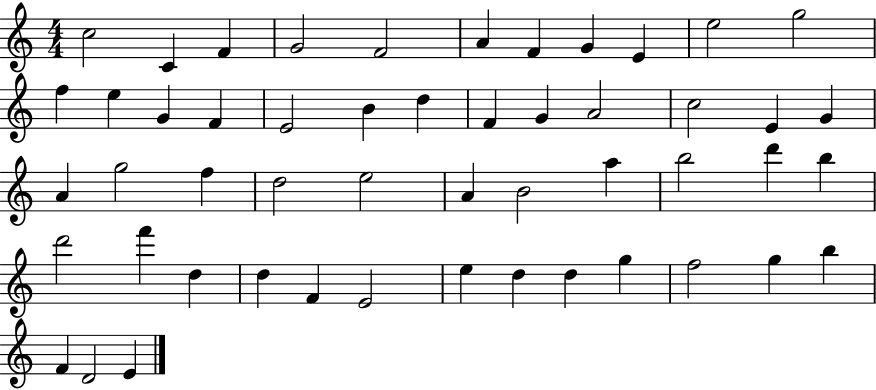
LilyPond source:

{
  \clef treble
  \numericTimeSignature
  \time 4/4
  \key c \major
  c''2 c'4 f'4 | g'2 f'2 | a'4 f'4 g'4 e'4 | e''2 g''2 | \break f''4 e''4 g'4 f'4 | e'2 b'4 d''4 | f'4 g'4 a'2 | c''2 e'4 g'4 | \break a'4 g''2 f''4 | d''2 e''2 | a'4 b'2 a''4 | b''2 d'''4 b''4 | \break d'''2 f'''4 d''4 | d''4 f'4 e'2 | e''4 d''4 d''4 g''4 | f''2 g''4 b''4 | \break f'4 d'2 e'4 | \bar "|."
}